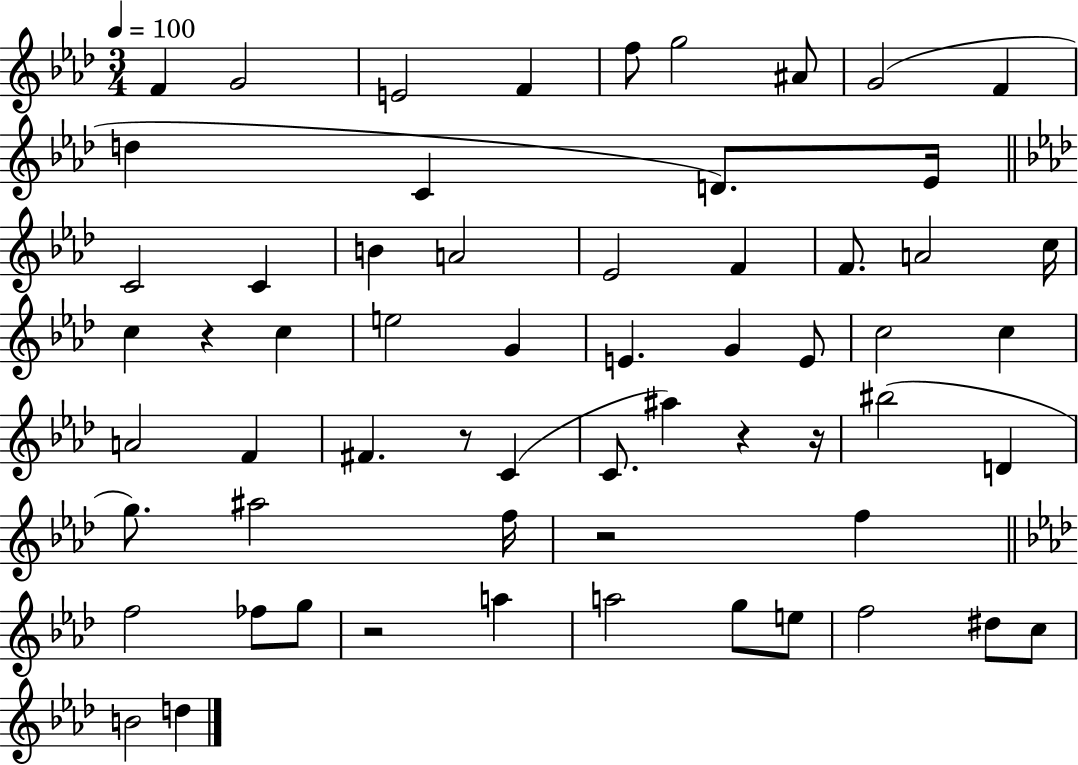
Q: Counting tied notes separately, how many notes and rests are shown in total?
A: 61